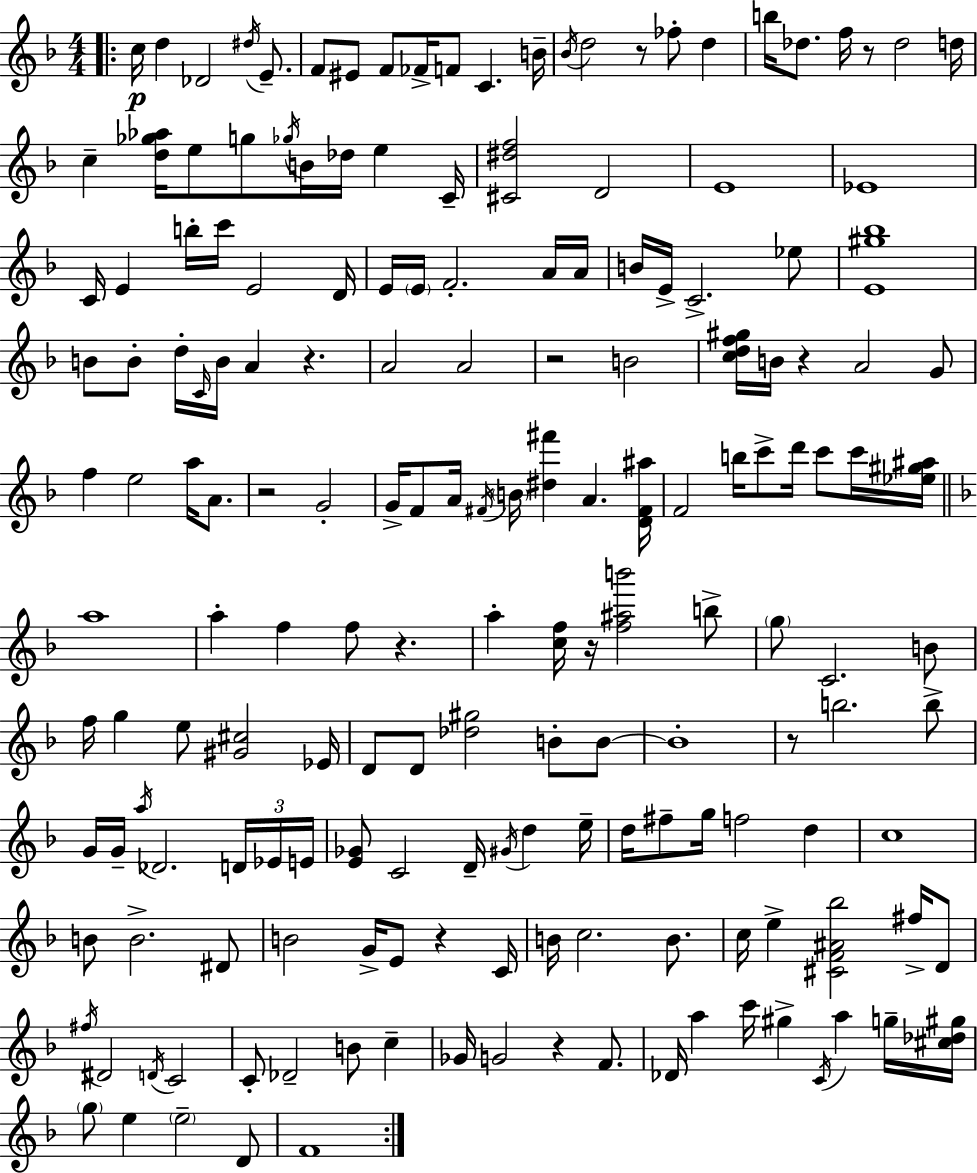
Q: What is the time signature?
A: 4/4